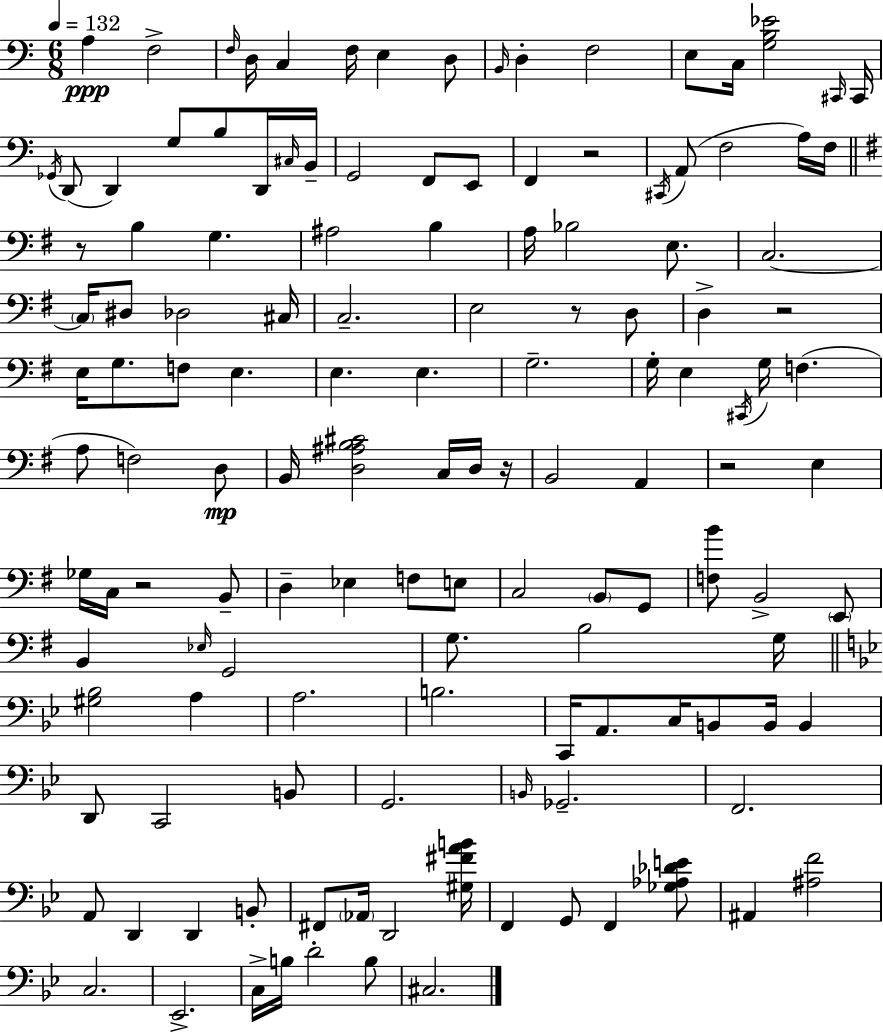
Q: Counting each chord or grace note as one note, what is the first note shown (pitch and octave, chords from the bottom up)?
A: A3